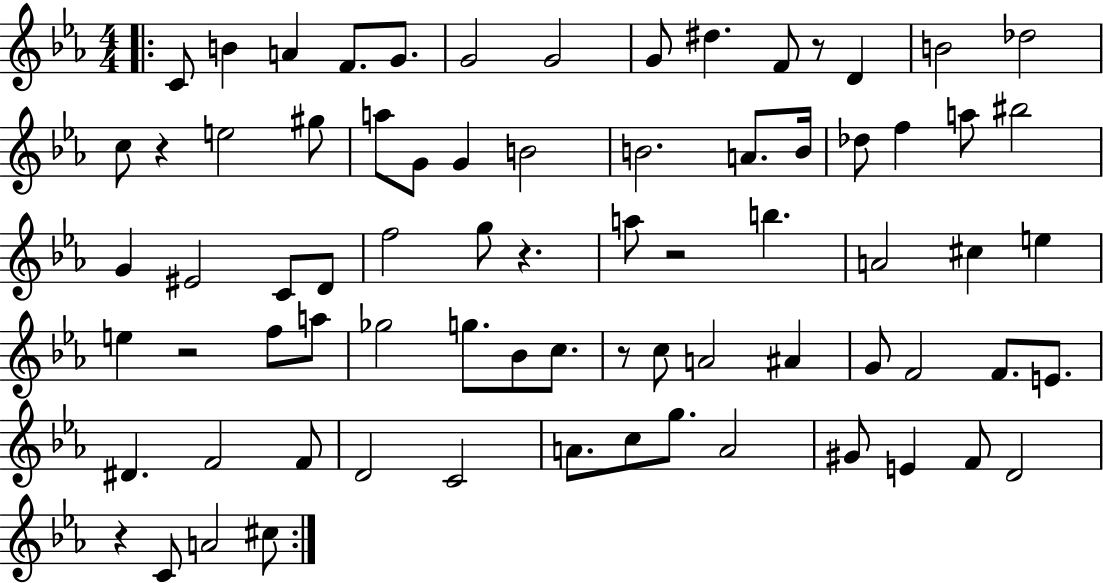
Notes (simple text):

C4/e B4/q A4/q F4/e. G4/e. G4/h G4/h G4/e D#5/q. F4/e R/e D4/q B4/h Db5/h C5/e R/q E5/h G#5/e A5/e G4/e G4/q B4/h B4/h. A4/e. B4/s Db5/e F5/q A5/e B#5/h G4/q E#4/h C4/e D4/e F5/h G5/e R/q. A5/e R/h B5/q. A4/h C#5/q E5/q E5/q R/h F5/e A5/e Gb5/h G5/e. Bb4/e C5/e. R/e C5/e A4/h A#4/q G4/e F4/h F4/e. E4/e. D#4/q. F4/h F4/e D4/h C4/h A4/e. C5/e G5/e. A4/h G#4/e E4/q F4/e D4/h R/q C4/e A4/h C#5/e